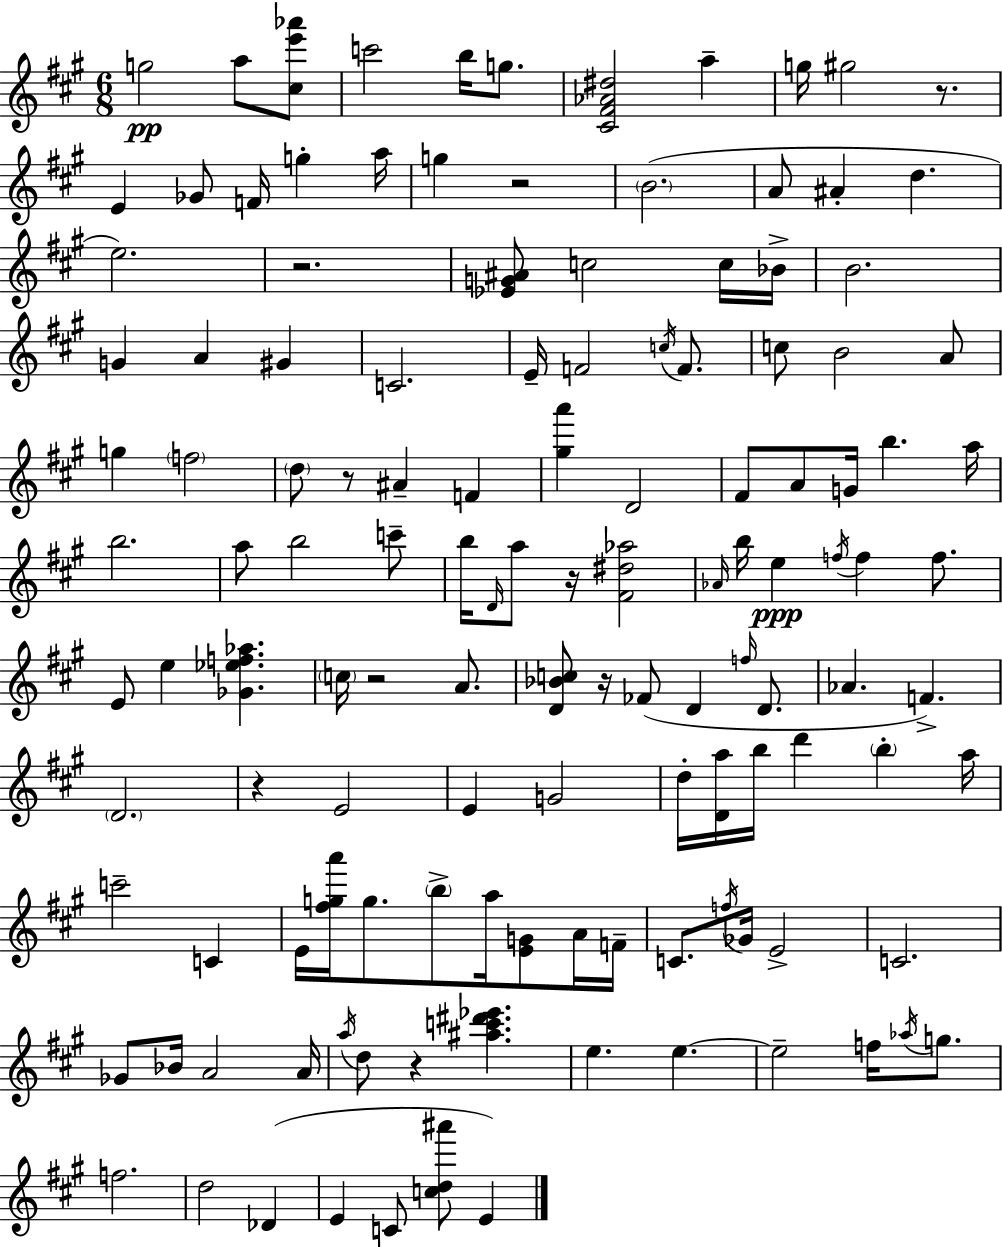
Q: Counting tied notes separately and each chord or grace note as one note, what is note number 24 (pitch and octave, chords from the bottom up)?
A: C5